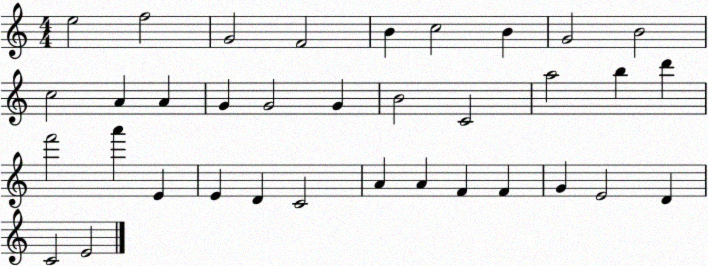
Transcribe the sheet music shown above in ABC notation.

X:1
T:
M:4/4
L:1/8
K:C
e4 f4 | G4 F4 | B2 c4 B2 | G4 B4 |
c4 A2 A2 | G2 G4 G2 | B4 C4 | a4 b2 d'2 |
f'4 a'2 E2 | E2 D2 C4 | A2 A2 F2 F2 | G2 E4 D2 |
C4 E4 |]